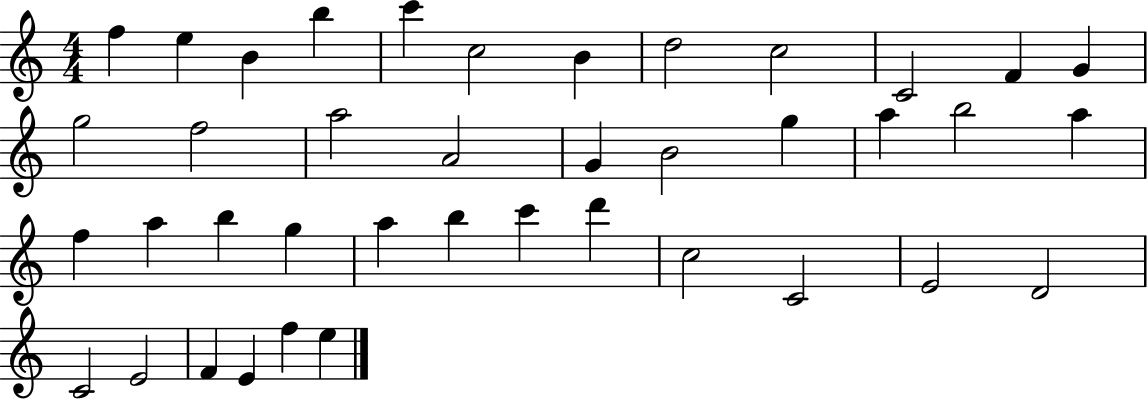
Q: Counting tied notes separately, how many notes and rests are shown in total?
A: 40